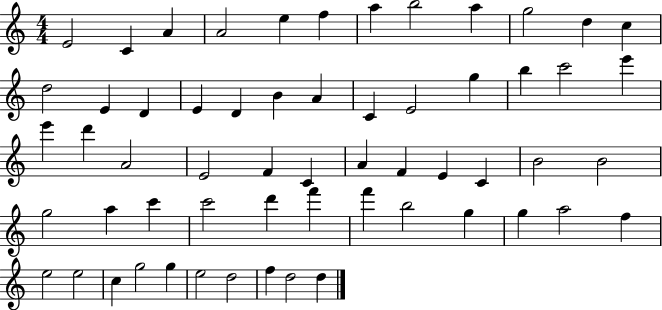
E4/h C4/q A4/q A4/h E5/q F5/q A5/q B5/h A5/q G5/h D5/q C5/q D5/h E4/q D4/q E4/q D4/q B4/q A4/q C4/q E4/h G5/q B5/q C6/h E6/q E6/q D6/q A4/h E4/h F4/q C4/q A4/q F4/q E4/q C4/q B4/h B4/h G5/h A5/q C6/q C6/h D6/q F6/q F6/q B5/h G5/q G5/q A5/h F5/q E5/h E5/h C5/q G5/h G5/q E5/h D5/h F5/q D5/h D5/q